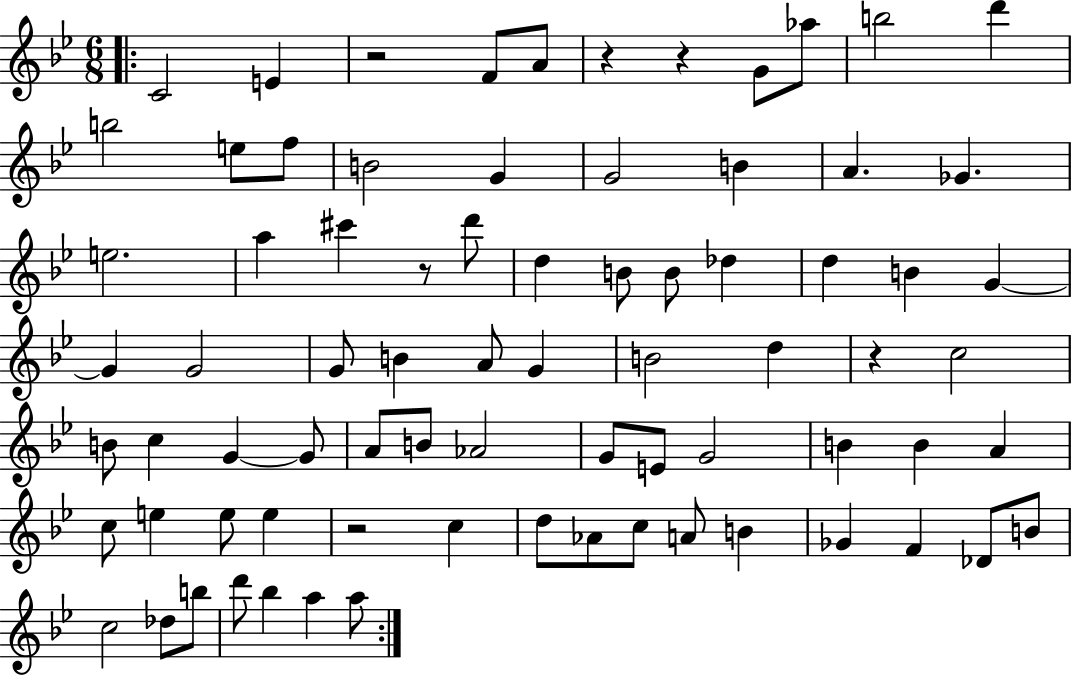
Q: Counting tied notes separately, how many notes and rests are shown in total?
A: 77